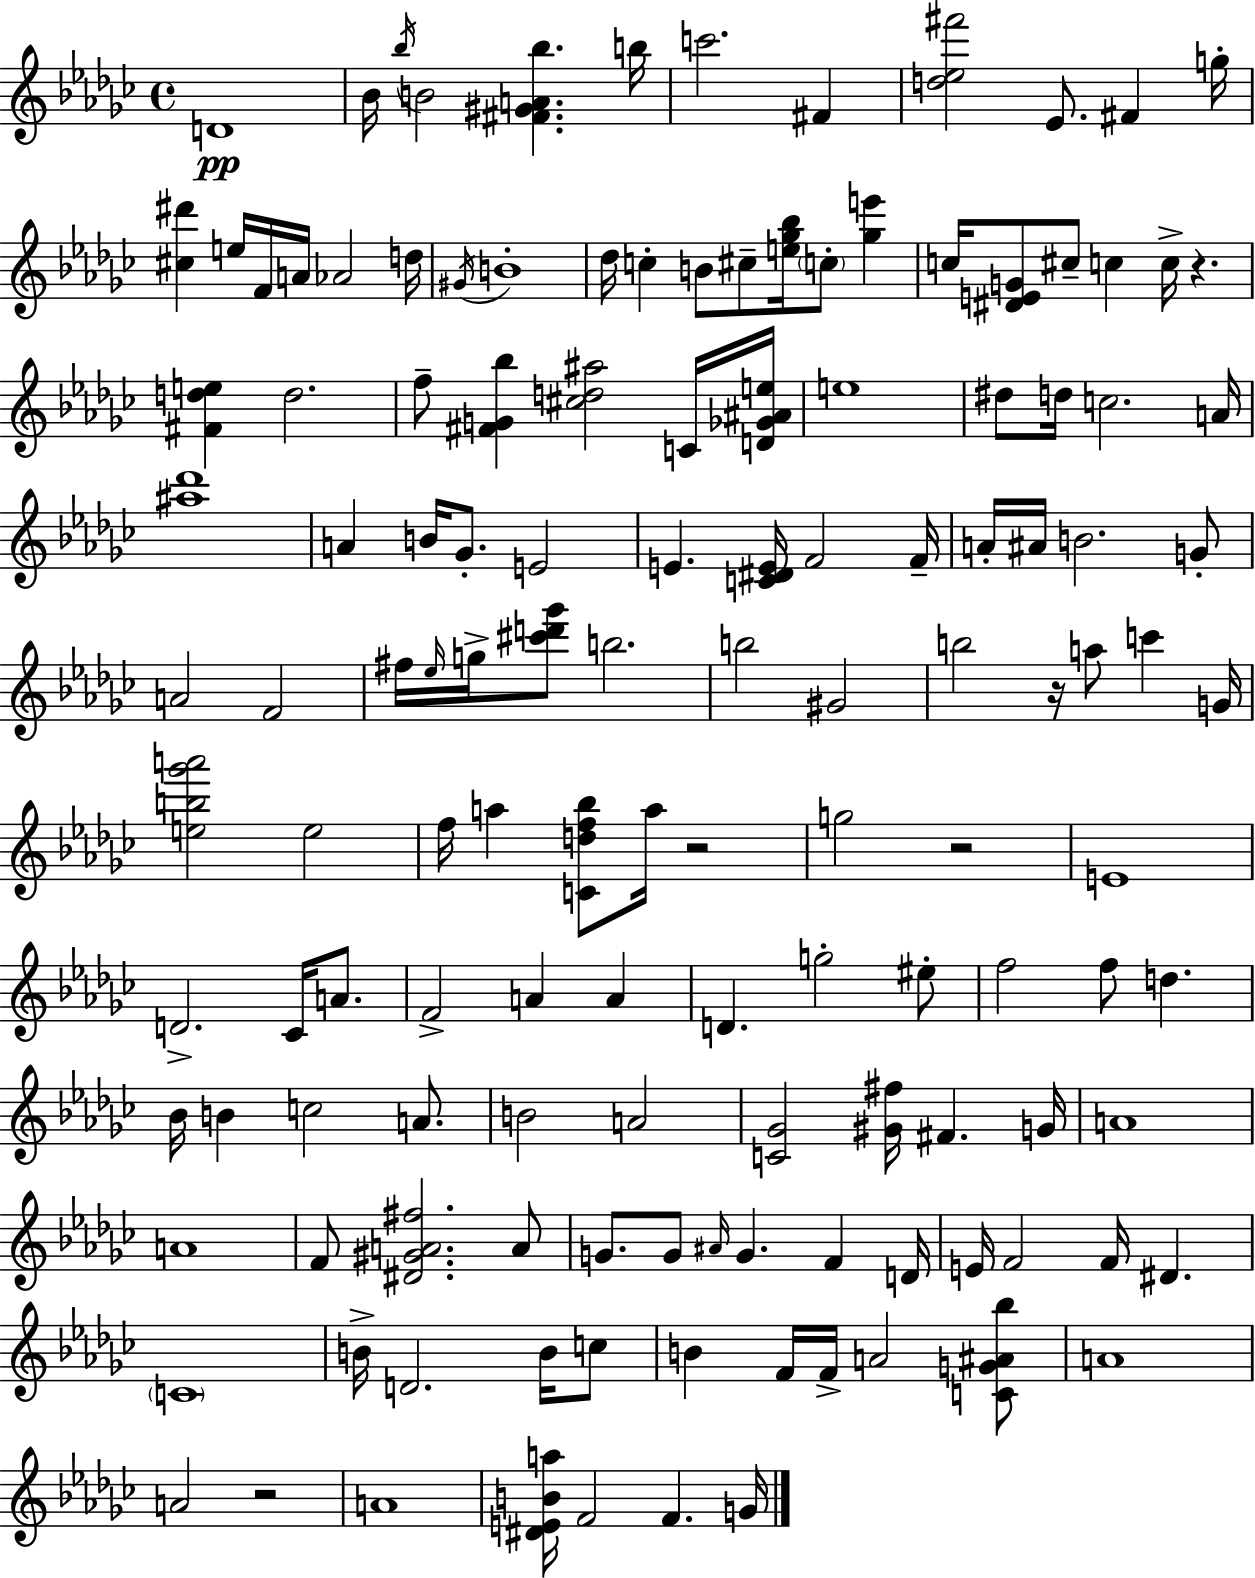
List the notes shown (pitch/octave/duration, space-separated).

D4/w Bb4/s {Bb5/s} B4/h [F#4,G#4,A4,Bb5]/q. B5/s C6/h. F#4/q [D5,Eb5,F#6]/h Eb4/e. F#4/q G5/s [C#5,D#6]/q E5/s F4/s A4/s Ab4/h D5/s {G#4/s} B4/w Db5/s C5/q B4/e C#5/e [E5,Gb5,Bb5]/s C5/e [Gb5,E6]/q C5/s [D#4,E4,G4]/e C#5/e C5/q C5/s R/q. [F#4,D5,E5]/q D5/h. F5/e [F#4,G4,Bb5]/q [C#5,D5,A#5]/h C4/s [D4,Gb4,A#4,E5]/s E5/w D#5/e D5/s C5/h. A4/s [A#5,Db6]/w A4/q B4/s Gb4/e. E4/h E4/q. [C4,D#4,E4]/s F4/h F4/s A4/s A#4/s B4/h. G4/e A4/h F4/h F#5/s {Eb5/s} G5/s [C#6,D6,Gb6]/e B5/h. B5/h G#4/h B5/h R/s A5/e C6/q G4/s [E5,B5,Gb6,A6]/h E5/h F5/s A5/q [C4,D5,F5,Bb5]/e A5/s R/h G5/h R/h E4/w D4/h. Cb4/s A4/e. F4/h A4/q A4/q D4/q. G5/h E#5/e F5/h F5/e D5/q. Bb4/s B4/q C5/h A4/e. B4/h A4/h [C4,Gb4]/h [G#4,F#5]/s F#4/q. G4/s A4/w A4/w F4/e [D#4,G#4,A4,F#5]/h. A4/e G4/e. G4/e {A#4/s} G4/q. F4/q D4/s E4/s F4/h F4/s D#4/q. C4/w B4/s D4/h. B4/s C5/e B4/q F4/s F4/s A4/h [C4,G4,A#4,Bb5]/e A4/w A4/h R/h A4/w [D#4,E4,B4,A5]/s F4/h F4/q. G4/s